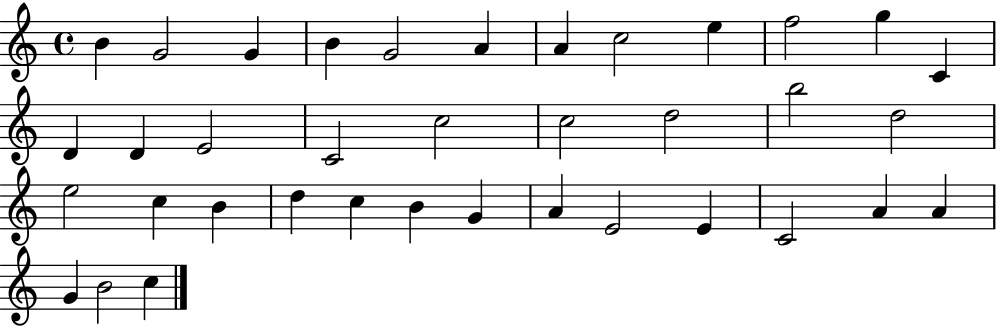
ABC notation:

X:1
T:
M:C
L:1/8
K:C
B2 G4 G2 | B2 G4 A2 | A2 c4 e2 | f4 g2 C2 |
D2 D2 E4 | C4 c4 | c4 d4 | b4 d4 |
e4 c2 B2 | d2 c2 B2 G2 | A2 E4 E2 | C4 A2 A2 |
G2 B4 c2 |]